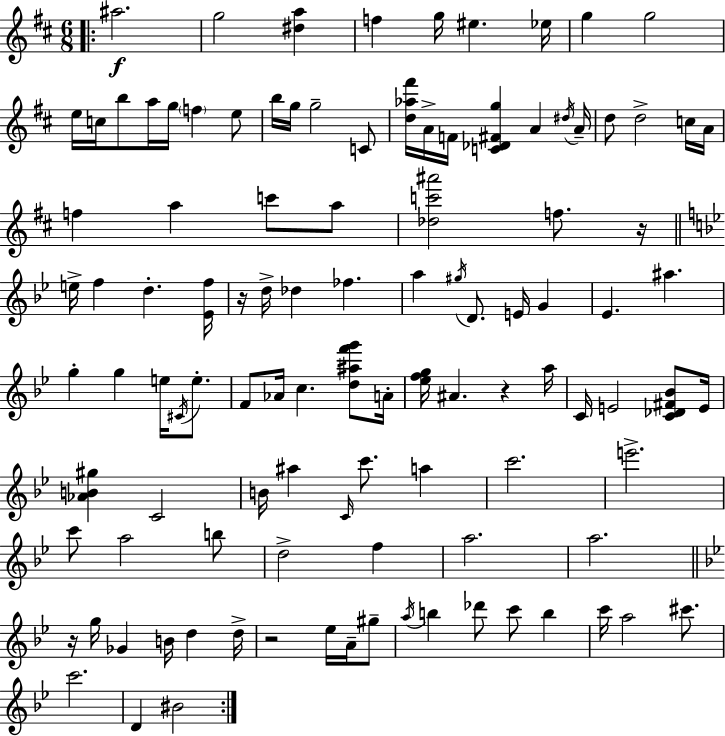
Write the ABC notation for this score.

X:1
T:
M:6/8
L:1/8
K:D
|: !f!^a6 | g4 [^da]2 | =f2 g/2 ^e3 _e/2 | g2 g4 |
e/2 =c/2 b a/2 g/2 =f2 e | b/2 g/2 !tenuto!g4 =C | [d_af']/2 !accent!=A/2 =F/2 [=C_D^Fg]2 =A2 {/^d/2} !tenuto!=A/2 | d !accent!d4 =c/2 A/2 |
=f2 a2 =c' a | [_d=c'^a']4 =f3/2 z/2 ||
K:Bb
!accent!=e/2 f2 .d3 [_Ef]/2 | z/2 !accent!d/2 _d2 _f3 | a2 {/^g/2} D3/2 =E/2 =G2 | E3 ^a3 |
.g2 g2 =e/2 {/^C/2} .=e3/2 | F _A/2 c3 [d^af'g'] .=A/2 | [efg]/2 ^A3 z2 =a/2 | C/2 =E4 [C_D^FB] =E/2 |
[_A=B^g]2 C4 | =B/2 ^a2 {C/2} c'3/2 =a2 | c'6 | !accent!=e'6 |
c' a4 =b | !accent!d4 f2 | a6 | a6 ||
K:Gm
z/2 g/2 _G2 =B/2 d2 !accent!d/2 | z4 e/2 !tenuto!A/2 !tenuto!^g | {/a/2} =b2 _d' c' =b2 | c'/2 a4 ^c'3/2 |
c'6 | D2 ^B4 :|